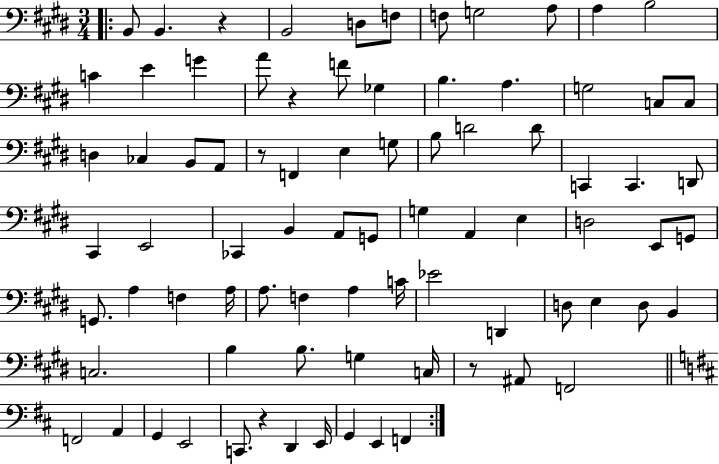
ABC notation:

X:1
T:
M:3/4
L:1/8
K:E clef=bass
|: B,, B,,3 z2 | B,,4 =D, =F, | =F, =G,4 A, | A,2 B,4 |
=C2 E2 =G2 | A z2 =F _G,2 | B,3 A,3 | =G,4 =C, =C, |
=D,2 _C,2 B,, A,, | z =F,,2 E,2 =G, | B, =D4 =D | =C,,2 =C,,3 =D,, |
C,,2 E,,4 | _C,,2 B,,2 A,, =G,, | =G,2 A,,2 E,2 | =D,4 E,, =G,, |
=G,,3/2 A,2 =F,2 A,/2 | A,3/2 =F,2 A,2 =C/2 | _E4 =D,,2 | =D, E,2 =D, B,,2 |
=C,6 | B,2 B,3/2 =G,2 =C,/2 | z ^A,, =F,,4 ||
K:Bm clef=bass
=F,,4 A,,2 | G,,2 E,,4 | =C,,3/2 z2 D,,2 E,,/2 | G,,2 E,,2 =F,,2 :|